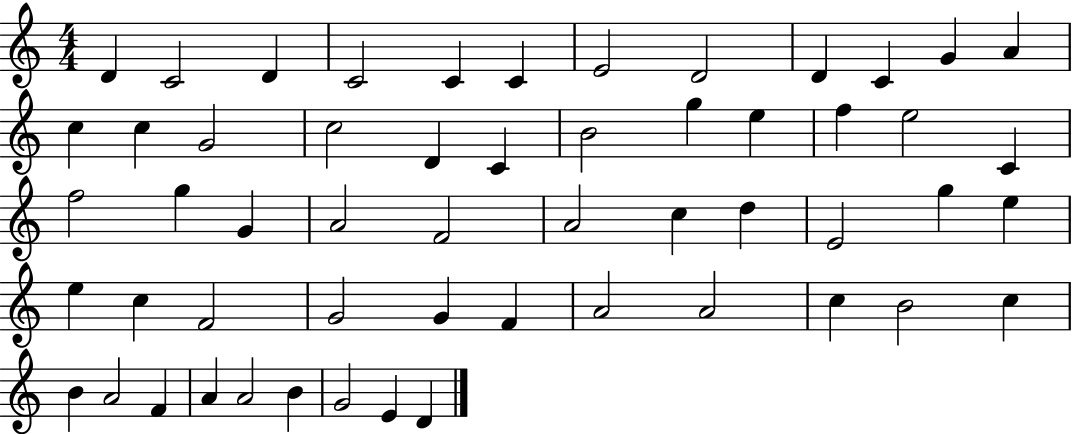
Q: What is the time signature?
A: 4/4